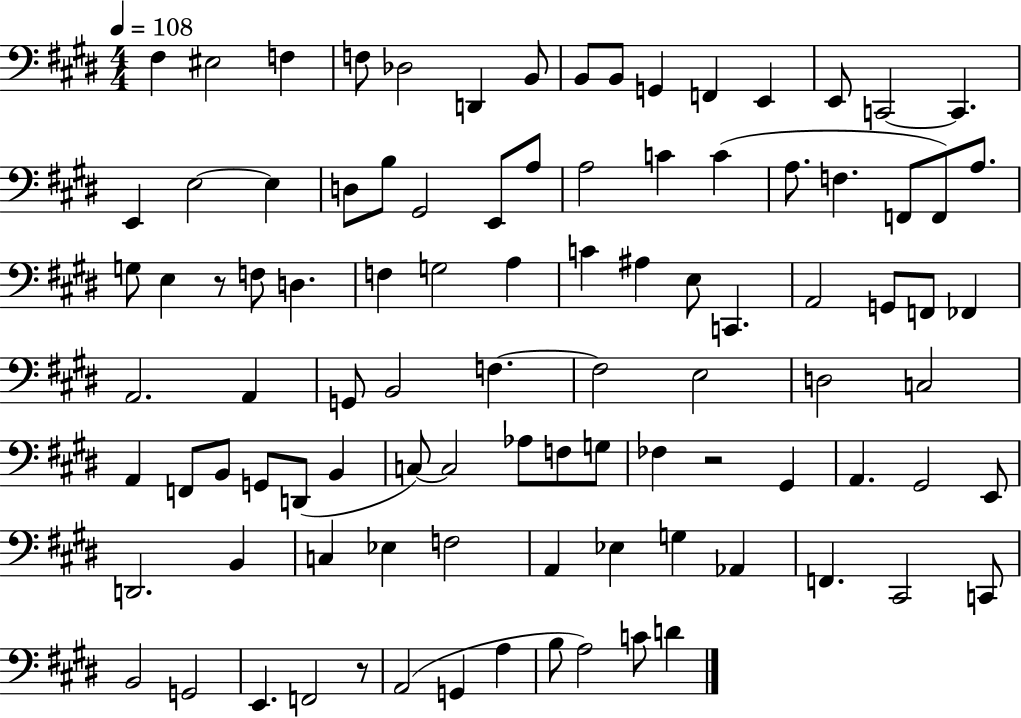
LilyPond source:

{
  \clef bass
  \numericTimeSignature
  \time 4/4
  \key e \major
  \tempo 4 = 108
  fis4 eis2 f4 | f8 des2 d,4 b,8 | b,8 b,8 g,4 f,4 e,4 | e,8 c,2~ c,4. | \break e,4 e2~ e4 | d8 b8 gis,2 e,8 a8 | a2 c'4 c'4( | a8. f4. f,8 f,8) a8. | \break g8 e4 r8 f8 d4. | f4 g2 a4 | c'4 ais4 e8 c,4. | a,2 g,8 f,8 fes,4 | \break a,2. a,4 | g,8 b,2 f4.~ | f2 e2 | d2 c2 | \break a,4 f,8 b,8 g,8 d,8( b,4 | c8~) c2 aes8 f8 g8 | fes4 r2 gis,4 | a,4. gis,2 e,8 | \break d,2. b,4 | c4 ees4 f2 | a,4 ees4 g4 aes,4 | f,4. cis,2 c,8 | \break b,2 g,2 | e,4. f,2 r8 | a,2( g,4 a4 | b8 a2) c'8 d'4 | \break \bar "|."
}